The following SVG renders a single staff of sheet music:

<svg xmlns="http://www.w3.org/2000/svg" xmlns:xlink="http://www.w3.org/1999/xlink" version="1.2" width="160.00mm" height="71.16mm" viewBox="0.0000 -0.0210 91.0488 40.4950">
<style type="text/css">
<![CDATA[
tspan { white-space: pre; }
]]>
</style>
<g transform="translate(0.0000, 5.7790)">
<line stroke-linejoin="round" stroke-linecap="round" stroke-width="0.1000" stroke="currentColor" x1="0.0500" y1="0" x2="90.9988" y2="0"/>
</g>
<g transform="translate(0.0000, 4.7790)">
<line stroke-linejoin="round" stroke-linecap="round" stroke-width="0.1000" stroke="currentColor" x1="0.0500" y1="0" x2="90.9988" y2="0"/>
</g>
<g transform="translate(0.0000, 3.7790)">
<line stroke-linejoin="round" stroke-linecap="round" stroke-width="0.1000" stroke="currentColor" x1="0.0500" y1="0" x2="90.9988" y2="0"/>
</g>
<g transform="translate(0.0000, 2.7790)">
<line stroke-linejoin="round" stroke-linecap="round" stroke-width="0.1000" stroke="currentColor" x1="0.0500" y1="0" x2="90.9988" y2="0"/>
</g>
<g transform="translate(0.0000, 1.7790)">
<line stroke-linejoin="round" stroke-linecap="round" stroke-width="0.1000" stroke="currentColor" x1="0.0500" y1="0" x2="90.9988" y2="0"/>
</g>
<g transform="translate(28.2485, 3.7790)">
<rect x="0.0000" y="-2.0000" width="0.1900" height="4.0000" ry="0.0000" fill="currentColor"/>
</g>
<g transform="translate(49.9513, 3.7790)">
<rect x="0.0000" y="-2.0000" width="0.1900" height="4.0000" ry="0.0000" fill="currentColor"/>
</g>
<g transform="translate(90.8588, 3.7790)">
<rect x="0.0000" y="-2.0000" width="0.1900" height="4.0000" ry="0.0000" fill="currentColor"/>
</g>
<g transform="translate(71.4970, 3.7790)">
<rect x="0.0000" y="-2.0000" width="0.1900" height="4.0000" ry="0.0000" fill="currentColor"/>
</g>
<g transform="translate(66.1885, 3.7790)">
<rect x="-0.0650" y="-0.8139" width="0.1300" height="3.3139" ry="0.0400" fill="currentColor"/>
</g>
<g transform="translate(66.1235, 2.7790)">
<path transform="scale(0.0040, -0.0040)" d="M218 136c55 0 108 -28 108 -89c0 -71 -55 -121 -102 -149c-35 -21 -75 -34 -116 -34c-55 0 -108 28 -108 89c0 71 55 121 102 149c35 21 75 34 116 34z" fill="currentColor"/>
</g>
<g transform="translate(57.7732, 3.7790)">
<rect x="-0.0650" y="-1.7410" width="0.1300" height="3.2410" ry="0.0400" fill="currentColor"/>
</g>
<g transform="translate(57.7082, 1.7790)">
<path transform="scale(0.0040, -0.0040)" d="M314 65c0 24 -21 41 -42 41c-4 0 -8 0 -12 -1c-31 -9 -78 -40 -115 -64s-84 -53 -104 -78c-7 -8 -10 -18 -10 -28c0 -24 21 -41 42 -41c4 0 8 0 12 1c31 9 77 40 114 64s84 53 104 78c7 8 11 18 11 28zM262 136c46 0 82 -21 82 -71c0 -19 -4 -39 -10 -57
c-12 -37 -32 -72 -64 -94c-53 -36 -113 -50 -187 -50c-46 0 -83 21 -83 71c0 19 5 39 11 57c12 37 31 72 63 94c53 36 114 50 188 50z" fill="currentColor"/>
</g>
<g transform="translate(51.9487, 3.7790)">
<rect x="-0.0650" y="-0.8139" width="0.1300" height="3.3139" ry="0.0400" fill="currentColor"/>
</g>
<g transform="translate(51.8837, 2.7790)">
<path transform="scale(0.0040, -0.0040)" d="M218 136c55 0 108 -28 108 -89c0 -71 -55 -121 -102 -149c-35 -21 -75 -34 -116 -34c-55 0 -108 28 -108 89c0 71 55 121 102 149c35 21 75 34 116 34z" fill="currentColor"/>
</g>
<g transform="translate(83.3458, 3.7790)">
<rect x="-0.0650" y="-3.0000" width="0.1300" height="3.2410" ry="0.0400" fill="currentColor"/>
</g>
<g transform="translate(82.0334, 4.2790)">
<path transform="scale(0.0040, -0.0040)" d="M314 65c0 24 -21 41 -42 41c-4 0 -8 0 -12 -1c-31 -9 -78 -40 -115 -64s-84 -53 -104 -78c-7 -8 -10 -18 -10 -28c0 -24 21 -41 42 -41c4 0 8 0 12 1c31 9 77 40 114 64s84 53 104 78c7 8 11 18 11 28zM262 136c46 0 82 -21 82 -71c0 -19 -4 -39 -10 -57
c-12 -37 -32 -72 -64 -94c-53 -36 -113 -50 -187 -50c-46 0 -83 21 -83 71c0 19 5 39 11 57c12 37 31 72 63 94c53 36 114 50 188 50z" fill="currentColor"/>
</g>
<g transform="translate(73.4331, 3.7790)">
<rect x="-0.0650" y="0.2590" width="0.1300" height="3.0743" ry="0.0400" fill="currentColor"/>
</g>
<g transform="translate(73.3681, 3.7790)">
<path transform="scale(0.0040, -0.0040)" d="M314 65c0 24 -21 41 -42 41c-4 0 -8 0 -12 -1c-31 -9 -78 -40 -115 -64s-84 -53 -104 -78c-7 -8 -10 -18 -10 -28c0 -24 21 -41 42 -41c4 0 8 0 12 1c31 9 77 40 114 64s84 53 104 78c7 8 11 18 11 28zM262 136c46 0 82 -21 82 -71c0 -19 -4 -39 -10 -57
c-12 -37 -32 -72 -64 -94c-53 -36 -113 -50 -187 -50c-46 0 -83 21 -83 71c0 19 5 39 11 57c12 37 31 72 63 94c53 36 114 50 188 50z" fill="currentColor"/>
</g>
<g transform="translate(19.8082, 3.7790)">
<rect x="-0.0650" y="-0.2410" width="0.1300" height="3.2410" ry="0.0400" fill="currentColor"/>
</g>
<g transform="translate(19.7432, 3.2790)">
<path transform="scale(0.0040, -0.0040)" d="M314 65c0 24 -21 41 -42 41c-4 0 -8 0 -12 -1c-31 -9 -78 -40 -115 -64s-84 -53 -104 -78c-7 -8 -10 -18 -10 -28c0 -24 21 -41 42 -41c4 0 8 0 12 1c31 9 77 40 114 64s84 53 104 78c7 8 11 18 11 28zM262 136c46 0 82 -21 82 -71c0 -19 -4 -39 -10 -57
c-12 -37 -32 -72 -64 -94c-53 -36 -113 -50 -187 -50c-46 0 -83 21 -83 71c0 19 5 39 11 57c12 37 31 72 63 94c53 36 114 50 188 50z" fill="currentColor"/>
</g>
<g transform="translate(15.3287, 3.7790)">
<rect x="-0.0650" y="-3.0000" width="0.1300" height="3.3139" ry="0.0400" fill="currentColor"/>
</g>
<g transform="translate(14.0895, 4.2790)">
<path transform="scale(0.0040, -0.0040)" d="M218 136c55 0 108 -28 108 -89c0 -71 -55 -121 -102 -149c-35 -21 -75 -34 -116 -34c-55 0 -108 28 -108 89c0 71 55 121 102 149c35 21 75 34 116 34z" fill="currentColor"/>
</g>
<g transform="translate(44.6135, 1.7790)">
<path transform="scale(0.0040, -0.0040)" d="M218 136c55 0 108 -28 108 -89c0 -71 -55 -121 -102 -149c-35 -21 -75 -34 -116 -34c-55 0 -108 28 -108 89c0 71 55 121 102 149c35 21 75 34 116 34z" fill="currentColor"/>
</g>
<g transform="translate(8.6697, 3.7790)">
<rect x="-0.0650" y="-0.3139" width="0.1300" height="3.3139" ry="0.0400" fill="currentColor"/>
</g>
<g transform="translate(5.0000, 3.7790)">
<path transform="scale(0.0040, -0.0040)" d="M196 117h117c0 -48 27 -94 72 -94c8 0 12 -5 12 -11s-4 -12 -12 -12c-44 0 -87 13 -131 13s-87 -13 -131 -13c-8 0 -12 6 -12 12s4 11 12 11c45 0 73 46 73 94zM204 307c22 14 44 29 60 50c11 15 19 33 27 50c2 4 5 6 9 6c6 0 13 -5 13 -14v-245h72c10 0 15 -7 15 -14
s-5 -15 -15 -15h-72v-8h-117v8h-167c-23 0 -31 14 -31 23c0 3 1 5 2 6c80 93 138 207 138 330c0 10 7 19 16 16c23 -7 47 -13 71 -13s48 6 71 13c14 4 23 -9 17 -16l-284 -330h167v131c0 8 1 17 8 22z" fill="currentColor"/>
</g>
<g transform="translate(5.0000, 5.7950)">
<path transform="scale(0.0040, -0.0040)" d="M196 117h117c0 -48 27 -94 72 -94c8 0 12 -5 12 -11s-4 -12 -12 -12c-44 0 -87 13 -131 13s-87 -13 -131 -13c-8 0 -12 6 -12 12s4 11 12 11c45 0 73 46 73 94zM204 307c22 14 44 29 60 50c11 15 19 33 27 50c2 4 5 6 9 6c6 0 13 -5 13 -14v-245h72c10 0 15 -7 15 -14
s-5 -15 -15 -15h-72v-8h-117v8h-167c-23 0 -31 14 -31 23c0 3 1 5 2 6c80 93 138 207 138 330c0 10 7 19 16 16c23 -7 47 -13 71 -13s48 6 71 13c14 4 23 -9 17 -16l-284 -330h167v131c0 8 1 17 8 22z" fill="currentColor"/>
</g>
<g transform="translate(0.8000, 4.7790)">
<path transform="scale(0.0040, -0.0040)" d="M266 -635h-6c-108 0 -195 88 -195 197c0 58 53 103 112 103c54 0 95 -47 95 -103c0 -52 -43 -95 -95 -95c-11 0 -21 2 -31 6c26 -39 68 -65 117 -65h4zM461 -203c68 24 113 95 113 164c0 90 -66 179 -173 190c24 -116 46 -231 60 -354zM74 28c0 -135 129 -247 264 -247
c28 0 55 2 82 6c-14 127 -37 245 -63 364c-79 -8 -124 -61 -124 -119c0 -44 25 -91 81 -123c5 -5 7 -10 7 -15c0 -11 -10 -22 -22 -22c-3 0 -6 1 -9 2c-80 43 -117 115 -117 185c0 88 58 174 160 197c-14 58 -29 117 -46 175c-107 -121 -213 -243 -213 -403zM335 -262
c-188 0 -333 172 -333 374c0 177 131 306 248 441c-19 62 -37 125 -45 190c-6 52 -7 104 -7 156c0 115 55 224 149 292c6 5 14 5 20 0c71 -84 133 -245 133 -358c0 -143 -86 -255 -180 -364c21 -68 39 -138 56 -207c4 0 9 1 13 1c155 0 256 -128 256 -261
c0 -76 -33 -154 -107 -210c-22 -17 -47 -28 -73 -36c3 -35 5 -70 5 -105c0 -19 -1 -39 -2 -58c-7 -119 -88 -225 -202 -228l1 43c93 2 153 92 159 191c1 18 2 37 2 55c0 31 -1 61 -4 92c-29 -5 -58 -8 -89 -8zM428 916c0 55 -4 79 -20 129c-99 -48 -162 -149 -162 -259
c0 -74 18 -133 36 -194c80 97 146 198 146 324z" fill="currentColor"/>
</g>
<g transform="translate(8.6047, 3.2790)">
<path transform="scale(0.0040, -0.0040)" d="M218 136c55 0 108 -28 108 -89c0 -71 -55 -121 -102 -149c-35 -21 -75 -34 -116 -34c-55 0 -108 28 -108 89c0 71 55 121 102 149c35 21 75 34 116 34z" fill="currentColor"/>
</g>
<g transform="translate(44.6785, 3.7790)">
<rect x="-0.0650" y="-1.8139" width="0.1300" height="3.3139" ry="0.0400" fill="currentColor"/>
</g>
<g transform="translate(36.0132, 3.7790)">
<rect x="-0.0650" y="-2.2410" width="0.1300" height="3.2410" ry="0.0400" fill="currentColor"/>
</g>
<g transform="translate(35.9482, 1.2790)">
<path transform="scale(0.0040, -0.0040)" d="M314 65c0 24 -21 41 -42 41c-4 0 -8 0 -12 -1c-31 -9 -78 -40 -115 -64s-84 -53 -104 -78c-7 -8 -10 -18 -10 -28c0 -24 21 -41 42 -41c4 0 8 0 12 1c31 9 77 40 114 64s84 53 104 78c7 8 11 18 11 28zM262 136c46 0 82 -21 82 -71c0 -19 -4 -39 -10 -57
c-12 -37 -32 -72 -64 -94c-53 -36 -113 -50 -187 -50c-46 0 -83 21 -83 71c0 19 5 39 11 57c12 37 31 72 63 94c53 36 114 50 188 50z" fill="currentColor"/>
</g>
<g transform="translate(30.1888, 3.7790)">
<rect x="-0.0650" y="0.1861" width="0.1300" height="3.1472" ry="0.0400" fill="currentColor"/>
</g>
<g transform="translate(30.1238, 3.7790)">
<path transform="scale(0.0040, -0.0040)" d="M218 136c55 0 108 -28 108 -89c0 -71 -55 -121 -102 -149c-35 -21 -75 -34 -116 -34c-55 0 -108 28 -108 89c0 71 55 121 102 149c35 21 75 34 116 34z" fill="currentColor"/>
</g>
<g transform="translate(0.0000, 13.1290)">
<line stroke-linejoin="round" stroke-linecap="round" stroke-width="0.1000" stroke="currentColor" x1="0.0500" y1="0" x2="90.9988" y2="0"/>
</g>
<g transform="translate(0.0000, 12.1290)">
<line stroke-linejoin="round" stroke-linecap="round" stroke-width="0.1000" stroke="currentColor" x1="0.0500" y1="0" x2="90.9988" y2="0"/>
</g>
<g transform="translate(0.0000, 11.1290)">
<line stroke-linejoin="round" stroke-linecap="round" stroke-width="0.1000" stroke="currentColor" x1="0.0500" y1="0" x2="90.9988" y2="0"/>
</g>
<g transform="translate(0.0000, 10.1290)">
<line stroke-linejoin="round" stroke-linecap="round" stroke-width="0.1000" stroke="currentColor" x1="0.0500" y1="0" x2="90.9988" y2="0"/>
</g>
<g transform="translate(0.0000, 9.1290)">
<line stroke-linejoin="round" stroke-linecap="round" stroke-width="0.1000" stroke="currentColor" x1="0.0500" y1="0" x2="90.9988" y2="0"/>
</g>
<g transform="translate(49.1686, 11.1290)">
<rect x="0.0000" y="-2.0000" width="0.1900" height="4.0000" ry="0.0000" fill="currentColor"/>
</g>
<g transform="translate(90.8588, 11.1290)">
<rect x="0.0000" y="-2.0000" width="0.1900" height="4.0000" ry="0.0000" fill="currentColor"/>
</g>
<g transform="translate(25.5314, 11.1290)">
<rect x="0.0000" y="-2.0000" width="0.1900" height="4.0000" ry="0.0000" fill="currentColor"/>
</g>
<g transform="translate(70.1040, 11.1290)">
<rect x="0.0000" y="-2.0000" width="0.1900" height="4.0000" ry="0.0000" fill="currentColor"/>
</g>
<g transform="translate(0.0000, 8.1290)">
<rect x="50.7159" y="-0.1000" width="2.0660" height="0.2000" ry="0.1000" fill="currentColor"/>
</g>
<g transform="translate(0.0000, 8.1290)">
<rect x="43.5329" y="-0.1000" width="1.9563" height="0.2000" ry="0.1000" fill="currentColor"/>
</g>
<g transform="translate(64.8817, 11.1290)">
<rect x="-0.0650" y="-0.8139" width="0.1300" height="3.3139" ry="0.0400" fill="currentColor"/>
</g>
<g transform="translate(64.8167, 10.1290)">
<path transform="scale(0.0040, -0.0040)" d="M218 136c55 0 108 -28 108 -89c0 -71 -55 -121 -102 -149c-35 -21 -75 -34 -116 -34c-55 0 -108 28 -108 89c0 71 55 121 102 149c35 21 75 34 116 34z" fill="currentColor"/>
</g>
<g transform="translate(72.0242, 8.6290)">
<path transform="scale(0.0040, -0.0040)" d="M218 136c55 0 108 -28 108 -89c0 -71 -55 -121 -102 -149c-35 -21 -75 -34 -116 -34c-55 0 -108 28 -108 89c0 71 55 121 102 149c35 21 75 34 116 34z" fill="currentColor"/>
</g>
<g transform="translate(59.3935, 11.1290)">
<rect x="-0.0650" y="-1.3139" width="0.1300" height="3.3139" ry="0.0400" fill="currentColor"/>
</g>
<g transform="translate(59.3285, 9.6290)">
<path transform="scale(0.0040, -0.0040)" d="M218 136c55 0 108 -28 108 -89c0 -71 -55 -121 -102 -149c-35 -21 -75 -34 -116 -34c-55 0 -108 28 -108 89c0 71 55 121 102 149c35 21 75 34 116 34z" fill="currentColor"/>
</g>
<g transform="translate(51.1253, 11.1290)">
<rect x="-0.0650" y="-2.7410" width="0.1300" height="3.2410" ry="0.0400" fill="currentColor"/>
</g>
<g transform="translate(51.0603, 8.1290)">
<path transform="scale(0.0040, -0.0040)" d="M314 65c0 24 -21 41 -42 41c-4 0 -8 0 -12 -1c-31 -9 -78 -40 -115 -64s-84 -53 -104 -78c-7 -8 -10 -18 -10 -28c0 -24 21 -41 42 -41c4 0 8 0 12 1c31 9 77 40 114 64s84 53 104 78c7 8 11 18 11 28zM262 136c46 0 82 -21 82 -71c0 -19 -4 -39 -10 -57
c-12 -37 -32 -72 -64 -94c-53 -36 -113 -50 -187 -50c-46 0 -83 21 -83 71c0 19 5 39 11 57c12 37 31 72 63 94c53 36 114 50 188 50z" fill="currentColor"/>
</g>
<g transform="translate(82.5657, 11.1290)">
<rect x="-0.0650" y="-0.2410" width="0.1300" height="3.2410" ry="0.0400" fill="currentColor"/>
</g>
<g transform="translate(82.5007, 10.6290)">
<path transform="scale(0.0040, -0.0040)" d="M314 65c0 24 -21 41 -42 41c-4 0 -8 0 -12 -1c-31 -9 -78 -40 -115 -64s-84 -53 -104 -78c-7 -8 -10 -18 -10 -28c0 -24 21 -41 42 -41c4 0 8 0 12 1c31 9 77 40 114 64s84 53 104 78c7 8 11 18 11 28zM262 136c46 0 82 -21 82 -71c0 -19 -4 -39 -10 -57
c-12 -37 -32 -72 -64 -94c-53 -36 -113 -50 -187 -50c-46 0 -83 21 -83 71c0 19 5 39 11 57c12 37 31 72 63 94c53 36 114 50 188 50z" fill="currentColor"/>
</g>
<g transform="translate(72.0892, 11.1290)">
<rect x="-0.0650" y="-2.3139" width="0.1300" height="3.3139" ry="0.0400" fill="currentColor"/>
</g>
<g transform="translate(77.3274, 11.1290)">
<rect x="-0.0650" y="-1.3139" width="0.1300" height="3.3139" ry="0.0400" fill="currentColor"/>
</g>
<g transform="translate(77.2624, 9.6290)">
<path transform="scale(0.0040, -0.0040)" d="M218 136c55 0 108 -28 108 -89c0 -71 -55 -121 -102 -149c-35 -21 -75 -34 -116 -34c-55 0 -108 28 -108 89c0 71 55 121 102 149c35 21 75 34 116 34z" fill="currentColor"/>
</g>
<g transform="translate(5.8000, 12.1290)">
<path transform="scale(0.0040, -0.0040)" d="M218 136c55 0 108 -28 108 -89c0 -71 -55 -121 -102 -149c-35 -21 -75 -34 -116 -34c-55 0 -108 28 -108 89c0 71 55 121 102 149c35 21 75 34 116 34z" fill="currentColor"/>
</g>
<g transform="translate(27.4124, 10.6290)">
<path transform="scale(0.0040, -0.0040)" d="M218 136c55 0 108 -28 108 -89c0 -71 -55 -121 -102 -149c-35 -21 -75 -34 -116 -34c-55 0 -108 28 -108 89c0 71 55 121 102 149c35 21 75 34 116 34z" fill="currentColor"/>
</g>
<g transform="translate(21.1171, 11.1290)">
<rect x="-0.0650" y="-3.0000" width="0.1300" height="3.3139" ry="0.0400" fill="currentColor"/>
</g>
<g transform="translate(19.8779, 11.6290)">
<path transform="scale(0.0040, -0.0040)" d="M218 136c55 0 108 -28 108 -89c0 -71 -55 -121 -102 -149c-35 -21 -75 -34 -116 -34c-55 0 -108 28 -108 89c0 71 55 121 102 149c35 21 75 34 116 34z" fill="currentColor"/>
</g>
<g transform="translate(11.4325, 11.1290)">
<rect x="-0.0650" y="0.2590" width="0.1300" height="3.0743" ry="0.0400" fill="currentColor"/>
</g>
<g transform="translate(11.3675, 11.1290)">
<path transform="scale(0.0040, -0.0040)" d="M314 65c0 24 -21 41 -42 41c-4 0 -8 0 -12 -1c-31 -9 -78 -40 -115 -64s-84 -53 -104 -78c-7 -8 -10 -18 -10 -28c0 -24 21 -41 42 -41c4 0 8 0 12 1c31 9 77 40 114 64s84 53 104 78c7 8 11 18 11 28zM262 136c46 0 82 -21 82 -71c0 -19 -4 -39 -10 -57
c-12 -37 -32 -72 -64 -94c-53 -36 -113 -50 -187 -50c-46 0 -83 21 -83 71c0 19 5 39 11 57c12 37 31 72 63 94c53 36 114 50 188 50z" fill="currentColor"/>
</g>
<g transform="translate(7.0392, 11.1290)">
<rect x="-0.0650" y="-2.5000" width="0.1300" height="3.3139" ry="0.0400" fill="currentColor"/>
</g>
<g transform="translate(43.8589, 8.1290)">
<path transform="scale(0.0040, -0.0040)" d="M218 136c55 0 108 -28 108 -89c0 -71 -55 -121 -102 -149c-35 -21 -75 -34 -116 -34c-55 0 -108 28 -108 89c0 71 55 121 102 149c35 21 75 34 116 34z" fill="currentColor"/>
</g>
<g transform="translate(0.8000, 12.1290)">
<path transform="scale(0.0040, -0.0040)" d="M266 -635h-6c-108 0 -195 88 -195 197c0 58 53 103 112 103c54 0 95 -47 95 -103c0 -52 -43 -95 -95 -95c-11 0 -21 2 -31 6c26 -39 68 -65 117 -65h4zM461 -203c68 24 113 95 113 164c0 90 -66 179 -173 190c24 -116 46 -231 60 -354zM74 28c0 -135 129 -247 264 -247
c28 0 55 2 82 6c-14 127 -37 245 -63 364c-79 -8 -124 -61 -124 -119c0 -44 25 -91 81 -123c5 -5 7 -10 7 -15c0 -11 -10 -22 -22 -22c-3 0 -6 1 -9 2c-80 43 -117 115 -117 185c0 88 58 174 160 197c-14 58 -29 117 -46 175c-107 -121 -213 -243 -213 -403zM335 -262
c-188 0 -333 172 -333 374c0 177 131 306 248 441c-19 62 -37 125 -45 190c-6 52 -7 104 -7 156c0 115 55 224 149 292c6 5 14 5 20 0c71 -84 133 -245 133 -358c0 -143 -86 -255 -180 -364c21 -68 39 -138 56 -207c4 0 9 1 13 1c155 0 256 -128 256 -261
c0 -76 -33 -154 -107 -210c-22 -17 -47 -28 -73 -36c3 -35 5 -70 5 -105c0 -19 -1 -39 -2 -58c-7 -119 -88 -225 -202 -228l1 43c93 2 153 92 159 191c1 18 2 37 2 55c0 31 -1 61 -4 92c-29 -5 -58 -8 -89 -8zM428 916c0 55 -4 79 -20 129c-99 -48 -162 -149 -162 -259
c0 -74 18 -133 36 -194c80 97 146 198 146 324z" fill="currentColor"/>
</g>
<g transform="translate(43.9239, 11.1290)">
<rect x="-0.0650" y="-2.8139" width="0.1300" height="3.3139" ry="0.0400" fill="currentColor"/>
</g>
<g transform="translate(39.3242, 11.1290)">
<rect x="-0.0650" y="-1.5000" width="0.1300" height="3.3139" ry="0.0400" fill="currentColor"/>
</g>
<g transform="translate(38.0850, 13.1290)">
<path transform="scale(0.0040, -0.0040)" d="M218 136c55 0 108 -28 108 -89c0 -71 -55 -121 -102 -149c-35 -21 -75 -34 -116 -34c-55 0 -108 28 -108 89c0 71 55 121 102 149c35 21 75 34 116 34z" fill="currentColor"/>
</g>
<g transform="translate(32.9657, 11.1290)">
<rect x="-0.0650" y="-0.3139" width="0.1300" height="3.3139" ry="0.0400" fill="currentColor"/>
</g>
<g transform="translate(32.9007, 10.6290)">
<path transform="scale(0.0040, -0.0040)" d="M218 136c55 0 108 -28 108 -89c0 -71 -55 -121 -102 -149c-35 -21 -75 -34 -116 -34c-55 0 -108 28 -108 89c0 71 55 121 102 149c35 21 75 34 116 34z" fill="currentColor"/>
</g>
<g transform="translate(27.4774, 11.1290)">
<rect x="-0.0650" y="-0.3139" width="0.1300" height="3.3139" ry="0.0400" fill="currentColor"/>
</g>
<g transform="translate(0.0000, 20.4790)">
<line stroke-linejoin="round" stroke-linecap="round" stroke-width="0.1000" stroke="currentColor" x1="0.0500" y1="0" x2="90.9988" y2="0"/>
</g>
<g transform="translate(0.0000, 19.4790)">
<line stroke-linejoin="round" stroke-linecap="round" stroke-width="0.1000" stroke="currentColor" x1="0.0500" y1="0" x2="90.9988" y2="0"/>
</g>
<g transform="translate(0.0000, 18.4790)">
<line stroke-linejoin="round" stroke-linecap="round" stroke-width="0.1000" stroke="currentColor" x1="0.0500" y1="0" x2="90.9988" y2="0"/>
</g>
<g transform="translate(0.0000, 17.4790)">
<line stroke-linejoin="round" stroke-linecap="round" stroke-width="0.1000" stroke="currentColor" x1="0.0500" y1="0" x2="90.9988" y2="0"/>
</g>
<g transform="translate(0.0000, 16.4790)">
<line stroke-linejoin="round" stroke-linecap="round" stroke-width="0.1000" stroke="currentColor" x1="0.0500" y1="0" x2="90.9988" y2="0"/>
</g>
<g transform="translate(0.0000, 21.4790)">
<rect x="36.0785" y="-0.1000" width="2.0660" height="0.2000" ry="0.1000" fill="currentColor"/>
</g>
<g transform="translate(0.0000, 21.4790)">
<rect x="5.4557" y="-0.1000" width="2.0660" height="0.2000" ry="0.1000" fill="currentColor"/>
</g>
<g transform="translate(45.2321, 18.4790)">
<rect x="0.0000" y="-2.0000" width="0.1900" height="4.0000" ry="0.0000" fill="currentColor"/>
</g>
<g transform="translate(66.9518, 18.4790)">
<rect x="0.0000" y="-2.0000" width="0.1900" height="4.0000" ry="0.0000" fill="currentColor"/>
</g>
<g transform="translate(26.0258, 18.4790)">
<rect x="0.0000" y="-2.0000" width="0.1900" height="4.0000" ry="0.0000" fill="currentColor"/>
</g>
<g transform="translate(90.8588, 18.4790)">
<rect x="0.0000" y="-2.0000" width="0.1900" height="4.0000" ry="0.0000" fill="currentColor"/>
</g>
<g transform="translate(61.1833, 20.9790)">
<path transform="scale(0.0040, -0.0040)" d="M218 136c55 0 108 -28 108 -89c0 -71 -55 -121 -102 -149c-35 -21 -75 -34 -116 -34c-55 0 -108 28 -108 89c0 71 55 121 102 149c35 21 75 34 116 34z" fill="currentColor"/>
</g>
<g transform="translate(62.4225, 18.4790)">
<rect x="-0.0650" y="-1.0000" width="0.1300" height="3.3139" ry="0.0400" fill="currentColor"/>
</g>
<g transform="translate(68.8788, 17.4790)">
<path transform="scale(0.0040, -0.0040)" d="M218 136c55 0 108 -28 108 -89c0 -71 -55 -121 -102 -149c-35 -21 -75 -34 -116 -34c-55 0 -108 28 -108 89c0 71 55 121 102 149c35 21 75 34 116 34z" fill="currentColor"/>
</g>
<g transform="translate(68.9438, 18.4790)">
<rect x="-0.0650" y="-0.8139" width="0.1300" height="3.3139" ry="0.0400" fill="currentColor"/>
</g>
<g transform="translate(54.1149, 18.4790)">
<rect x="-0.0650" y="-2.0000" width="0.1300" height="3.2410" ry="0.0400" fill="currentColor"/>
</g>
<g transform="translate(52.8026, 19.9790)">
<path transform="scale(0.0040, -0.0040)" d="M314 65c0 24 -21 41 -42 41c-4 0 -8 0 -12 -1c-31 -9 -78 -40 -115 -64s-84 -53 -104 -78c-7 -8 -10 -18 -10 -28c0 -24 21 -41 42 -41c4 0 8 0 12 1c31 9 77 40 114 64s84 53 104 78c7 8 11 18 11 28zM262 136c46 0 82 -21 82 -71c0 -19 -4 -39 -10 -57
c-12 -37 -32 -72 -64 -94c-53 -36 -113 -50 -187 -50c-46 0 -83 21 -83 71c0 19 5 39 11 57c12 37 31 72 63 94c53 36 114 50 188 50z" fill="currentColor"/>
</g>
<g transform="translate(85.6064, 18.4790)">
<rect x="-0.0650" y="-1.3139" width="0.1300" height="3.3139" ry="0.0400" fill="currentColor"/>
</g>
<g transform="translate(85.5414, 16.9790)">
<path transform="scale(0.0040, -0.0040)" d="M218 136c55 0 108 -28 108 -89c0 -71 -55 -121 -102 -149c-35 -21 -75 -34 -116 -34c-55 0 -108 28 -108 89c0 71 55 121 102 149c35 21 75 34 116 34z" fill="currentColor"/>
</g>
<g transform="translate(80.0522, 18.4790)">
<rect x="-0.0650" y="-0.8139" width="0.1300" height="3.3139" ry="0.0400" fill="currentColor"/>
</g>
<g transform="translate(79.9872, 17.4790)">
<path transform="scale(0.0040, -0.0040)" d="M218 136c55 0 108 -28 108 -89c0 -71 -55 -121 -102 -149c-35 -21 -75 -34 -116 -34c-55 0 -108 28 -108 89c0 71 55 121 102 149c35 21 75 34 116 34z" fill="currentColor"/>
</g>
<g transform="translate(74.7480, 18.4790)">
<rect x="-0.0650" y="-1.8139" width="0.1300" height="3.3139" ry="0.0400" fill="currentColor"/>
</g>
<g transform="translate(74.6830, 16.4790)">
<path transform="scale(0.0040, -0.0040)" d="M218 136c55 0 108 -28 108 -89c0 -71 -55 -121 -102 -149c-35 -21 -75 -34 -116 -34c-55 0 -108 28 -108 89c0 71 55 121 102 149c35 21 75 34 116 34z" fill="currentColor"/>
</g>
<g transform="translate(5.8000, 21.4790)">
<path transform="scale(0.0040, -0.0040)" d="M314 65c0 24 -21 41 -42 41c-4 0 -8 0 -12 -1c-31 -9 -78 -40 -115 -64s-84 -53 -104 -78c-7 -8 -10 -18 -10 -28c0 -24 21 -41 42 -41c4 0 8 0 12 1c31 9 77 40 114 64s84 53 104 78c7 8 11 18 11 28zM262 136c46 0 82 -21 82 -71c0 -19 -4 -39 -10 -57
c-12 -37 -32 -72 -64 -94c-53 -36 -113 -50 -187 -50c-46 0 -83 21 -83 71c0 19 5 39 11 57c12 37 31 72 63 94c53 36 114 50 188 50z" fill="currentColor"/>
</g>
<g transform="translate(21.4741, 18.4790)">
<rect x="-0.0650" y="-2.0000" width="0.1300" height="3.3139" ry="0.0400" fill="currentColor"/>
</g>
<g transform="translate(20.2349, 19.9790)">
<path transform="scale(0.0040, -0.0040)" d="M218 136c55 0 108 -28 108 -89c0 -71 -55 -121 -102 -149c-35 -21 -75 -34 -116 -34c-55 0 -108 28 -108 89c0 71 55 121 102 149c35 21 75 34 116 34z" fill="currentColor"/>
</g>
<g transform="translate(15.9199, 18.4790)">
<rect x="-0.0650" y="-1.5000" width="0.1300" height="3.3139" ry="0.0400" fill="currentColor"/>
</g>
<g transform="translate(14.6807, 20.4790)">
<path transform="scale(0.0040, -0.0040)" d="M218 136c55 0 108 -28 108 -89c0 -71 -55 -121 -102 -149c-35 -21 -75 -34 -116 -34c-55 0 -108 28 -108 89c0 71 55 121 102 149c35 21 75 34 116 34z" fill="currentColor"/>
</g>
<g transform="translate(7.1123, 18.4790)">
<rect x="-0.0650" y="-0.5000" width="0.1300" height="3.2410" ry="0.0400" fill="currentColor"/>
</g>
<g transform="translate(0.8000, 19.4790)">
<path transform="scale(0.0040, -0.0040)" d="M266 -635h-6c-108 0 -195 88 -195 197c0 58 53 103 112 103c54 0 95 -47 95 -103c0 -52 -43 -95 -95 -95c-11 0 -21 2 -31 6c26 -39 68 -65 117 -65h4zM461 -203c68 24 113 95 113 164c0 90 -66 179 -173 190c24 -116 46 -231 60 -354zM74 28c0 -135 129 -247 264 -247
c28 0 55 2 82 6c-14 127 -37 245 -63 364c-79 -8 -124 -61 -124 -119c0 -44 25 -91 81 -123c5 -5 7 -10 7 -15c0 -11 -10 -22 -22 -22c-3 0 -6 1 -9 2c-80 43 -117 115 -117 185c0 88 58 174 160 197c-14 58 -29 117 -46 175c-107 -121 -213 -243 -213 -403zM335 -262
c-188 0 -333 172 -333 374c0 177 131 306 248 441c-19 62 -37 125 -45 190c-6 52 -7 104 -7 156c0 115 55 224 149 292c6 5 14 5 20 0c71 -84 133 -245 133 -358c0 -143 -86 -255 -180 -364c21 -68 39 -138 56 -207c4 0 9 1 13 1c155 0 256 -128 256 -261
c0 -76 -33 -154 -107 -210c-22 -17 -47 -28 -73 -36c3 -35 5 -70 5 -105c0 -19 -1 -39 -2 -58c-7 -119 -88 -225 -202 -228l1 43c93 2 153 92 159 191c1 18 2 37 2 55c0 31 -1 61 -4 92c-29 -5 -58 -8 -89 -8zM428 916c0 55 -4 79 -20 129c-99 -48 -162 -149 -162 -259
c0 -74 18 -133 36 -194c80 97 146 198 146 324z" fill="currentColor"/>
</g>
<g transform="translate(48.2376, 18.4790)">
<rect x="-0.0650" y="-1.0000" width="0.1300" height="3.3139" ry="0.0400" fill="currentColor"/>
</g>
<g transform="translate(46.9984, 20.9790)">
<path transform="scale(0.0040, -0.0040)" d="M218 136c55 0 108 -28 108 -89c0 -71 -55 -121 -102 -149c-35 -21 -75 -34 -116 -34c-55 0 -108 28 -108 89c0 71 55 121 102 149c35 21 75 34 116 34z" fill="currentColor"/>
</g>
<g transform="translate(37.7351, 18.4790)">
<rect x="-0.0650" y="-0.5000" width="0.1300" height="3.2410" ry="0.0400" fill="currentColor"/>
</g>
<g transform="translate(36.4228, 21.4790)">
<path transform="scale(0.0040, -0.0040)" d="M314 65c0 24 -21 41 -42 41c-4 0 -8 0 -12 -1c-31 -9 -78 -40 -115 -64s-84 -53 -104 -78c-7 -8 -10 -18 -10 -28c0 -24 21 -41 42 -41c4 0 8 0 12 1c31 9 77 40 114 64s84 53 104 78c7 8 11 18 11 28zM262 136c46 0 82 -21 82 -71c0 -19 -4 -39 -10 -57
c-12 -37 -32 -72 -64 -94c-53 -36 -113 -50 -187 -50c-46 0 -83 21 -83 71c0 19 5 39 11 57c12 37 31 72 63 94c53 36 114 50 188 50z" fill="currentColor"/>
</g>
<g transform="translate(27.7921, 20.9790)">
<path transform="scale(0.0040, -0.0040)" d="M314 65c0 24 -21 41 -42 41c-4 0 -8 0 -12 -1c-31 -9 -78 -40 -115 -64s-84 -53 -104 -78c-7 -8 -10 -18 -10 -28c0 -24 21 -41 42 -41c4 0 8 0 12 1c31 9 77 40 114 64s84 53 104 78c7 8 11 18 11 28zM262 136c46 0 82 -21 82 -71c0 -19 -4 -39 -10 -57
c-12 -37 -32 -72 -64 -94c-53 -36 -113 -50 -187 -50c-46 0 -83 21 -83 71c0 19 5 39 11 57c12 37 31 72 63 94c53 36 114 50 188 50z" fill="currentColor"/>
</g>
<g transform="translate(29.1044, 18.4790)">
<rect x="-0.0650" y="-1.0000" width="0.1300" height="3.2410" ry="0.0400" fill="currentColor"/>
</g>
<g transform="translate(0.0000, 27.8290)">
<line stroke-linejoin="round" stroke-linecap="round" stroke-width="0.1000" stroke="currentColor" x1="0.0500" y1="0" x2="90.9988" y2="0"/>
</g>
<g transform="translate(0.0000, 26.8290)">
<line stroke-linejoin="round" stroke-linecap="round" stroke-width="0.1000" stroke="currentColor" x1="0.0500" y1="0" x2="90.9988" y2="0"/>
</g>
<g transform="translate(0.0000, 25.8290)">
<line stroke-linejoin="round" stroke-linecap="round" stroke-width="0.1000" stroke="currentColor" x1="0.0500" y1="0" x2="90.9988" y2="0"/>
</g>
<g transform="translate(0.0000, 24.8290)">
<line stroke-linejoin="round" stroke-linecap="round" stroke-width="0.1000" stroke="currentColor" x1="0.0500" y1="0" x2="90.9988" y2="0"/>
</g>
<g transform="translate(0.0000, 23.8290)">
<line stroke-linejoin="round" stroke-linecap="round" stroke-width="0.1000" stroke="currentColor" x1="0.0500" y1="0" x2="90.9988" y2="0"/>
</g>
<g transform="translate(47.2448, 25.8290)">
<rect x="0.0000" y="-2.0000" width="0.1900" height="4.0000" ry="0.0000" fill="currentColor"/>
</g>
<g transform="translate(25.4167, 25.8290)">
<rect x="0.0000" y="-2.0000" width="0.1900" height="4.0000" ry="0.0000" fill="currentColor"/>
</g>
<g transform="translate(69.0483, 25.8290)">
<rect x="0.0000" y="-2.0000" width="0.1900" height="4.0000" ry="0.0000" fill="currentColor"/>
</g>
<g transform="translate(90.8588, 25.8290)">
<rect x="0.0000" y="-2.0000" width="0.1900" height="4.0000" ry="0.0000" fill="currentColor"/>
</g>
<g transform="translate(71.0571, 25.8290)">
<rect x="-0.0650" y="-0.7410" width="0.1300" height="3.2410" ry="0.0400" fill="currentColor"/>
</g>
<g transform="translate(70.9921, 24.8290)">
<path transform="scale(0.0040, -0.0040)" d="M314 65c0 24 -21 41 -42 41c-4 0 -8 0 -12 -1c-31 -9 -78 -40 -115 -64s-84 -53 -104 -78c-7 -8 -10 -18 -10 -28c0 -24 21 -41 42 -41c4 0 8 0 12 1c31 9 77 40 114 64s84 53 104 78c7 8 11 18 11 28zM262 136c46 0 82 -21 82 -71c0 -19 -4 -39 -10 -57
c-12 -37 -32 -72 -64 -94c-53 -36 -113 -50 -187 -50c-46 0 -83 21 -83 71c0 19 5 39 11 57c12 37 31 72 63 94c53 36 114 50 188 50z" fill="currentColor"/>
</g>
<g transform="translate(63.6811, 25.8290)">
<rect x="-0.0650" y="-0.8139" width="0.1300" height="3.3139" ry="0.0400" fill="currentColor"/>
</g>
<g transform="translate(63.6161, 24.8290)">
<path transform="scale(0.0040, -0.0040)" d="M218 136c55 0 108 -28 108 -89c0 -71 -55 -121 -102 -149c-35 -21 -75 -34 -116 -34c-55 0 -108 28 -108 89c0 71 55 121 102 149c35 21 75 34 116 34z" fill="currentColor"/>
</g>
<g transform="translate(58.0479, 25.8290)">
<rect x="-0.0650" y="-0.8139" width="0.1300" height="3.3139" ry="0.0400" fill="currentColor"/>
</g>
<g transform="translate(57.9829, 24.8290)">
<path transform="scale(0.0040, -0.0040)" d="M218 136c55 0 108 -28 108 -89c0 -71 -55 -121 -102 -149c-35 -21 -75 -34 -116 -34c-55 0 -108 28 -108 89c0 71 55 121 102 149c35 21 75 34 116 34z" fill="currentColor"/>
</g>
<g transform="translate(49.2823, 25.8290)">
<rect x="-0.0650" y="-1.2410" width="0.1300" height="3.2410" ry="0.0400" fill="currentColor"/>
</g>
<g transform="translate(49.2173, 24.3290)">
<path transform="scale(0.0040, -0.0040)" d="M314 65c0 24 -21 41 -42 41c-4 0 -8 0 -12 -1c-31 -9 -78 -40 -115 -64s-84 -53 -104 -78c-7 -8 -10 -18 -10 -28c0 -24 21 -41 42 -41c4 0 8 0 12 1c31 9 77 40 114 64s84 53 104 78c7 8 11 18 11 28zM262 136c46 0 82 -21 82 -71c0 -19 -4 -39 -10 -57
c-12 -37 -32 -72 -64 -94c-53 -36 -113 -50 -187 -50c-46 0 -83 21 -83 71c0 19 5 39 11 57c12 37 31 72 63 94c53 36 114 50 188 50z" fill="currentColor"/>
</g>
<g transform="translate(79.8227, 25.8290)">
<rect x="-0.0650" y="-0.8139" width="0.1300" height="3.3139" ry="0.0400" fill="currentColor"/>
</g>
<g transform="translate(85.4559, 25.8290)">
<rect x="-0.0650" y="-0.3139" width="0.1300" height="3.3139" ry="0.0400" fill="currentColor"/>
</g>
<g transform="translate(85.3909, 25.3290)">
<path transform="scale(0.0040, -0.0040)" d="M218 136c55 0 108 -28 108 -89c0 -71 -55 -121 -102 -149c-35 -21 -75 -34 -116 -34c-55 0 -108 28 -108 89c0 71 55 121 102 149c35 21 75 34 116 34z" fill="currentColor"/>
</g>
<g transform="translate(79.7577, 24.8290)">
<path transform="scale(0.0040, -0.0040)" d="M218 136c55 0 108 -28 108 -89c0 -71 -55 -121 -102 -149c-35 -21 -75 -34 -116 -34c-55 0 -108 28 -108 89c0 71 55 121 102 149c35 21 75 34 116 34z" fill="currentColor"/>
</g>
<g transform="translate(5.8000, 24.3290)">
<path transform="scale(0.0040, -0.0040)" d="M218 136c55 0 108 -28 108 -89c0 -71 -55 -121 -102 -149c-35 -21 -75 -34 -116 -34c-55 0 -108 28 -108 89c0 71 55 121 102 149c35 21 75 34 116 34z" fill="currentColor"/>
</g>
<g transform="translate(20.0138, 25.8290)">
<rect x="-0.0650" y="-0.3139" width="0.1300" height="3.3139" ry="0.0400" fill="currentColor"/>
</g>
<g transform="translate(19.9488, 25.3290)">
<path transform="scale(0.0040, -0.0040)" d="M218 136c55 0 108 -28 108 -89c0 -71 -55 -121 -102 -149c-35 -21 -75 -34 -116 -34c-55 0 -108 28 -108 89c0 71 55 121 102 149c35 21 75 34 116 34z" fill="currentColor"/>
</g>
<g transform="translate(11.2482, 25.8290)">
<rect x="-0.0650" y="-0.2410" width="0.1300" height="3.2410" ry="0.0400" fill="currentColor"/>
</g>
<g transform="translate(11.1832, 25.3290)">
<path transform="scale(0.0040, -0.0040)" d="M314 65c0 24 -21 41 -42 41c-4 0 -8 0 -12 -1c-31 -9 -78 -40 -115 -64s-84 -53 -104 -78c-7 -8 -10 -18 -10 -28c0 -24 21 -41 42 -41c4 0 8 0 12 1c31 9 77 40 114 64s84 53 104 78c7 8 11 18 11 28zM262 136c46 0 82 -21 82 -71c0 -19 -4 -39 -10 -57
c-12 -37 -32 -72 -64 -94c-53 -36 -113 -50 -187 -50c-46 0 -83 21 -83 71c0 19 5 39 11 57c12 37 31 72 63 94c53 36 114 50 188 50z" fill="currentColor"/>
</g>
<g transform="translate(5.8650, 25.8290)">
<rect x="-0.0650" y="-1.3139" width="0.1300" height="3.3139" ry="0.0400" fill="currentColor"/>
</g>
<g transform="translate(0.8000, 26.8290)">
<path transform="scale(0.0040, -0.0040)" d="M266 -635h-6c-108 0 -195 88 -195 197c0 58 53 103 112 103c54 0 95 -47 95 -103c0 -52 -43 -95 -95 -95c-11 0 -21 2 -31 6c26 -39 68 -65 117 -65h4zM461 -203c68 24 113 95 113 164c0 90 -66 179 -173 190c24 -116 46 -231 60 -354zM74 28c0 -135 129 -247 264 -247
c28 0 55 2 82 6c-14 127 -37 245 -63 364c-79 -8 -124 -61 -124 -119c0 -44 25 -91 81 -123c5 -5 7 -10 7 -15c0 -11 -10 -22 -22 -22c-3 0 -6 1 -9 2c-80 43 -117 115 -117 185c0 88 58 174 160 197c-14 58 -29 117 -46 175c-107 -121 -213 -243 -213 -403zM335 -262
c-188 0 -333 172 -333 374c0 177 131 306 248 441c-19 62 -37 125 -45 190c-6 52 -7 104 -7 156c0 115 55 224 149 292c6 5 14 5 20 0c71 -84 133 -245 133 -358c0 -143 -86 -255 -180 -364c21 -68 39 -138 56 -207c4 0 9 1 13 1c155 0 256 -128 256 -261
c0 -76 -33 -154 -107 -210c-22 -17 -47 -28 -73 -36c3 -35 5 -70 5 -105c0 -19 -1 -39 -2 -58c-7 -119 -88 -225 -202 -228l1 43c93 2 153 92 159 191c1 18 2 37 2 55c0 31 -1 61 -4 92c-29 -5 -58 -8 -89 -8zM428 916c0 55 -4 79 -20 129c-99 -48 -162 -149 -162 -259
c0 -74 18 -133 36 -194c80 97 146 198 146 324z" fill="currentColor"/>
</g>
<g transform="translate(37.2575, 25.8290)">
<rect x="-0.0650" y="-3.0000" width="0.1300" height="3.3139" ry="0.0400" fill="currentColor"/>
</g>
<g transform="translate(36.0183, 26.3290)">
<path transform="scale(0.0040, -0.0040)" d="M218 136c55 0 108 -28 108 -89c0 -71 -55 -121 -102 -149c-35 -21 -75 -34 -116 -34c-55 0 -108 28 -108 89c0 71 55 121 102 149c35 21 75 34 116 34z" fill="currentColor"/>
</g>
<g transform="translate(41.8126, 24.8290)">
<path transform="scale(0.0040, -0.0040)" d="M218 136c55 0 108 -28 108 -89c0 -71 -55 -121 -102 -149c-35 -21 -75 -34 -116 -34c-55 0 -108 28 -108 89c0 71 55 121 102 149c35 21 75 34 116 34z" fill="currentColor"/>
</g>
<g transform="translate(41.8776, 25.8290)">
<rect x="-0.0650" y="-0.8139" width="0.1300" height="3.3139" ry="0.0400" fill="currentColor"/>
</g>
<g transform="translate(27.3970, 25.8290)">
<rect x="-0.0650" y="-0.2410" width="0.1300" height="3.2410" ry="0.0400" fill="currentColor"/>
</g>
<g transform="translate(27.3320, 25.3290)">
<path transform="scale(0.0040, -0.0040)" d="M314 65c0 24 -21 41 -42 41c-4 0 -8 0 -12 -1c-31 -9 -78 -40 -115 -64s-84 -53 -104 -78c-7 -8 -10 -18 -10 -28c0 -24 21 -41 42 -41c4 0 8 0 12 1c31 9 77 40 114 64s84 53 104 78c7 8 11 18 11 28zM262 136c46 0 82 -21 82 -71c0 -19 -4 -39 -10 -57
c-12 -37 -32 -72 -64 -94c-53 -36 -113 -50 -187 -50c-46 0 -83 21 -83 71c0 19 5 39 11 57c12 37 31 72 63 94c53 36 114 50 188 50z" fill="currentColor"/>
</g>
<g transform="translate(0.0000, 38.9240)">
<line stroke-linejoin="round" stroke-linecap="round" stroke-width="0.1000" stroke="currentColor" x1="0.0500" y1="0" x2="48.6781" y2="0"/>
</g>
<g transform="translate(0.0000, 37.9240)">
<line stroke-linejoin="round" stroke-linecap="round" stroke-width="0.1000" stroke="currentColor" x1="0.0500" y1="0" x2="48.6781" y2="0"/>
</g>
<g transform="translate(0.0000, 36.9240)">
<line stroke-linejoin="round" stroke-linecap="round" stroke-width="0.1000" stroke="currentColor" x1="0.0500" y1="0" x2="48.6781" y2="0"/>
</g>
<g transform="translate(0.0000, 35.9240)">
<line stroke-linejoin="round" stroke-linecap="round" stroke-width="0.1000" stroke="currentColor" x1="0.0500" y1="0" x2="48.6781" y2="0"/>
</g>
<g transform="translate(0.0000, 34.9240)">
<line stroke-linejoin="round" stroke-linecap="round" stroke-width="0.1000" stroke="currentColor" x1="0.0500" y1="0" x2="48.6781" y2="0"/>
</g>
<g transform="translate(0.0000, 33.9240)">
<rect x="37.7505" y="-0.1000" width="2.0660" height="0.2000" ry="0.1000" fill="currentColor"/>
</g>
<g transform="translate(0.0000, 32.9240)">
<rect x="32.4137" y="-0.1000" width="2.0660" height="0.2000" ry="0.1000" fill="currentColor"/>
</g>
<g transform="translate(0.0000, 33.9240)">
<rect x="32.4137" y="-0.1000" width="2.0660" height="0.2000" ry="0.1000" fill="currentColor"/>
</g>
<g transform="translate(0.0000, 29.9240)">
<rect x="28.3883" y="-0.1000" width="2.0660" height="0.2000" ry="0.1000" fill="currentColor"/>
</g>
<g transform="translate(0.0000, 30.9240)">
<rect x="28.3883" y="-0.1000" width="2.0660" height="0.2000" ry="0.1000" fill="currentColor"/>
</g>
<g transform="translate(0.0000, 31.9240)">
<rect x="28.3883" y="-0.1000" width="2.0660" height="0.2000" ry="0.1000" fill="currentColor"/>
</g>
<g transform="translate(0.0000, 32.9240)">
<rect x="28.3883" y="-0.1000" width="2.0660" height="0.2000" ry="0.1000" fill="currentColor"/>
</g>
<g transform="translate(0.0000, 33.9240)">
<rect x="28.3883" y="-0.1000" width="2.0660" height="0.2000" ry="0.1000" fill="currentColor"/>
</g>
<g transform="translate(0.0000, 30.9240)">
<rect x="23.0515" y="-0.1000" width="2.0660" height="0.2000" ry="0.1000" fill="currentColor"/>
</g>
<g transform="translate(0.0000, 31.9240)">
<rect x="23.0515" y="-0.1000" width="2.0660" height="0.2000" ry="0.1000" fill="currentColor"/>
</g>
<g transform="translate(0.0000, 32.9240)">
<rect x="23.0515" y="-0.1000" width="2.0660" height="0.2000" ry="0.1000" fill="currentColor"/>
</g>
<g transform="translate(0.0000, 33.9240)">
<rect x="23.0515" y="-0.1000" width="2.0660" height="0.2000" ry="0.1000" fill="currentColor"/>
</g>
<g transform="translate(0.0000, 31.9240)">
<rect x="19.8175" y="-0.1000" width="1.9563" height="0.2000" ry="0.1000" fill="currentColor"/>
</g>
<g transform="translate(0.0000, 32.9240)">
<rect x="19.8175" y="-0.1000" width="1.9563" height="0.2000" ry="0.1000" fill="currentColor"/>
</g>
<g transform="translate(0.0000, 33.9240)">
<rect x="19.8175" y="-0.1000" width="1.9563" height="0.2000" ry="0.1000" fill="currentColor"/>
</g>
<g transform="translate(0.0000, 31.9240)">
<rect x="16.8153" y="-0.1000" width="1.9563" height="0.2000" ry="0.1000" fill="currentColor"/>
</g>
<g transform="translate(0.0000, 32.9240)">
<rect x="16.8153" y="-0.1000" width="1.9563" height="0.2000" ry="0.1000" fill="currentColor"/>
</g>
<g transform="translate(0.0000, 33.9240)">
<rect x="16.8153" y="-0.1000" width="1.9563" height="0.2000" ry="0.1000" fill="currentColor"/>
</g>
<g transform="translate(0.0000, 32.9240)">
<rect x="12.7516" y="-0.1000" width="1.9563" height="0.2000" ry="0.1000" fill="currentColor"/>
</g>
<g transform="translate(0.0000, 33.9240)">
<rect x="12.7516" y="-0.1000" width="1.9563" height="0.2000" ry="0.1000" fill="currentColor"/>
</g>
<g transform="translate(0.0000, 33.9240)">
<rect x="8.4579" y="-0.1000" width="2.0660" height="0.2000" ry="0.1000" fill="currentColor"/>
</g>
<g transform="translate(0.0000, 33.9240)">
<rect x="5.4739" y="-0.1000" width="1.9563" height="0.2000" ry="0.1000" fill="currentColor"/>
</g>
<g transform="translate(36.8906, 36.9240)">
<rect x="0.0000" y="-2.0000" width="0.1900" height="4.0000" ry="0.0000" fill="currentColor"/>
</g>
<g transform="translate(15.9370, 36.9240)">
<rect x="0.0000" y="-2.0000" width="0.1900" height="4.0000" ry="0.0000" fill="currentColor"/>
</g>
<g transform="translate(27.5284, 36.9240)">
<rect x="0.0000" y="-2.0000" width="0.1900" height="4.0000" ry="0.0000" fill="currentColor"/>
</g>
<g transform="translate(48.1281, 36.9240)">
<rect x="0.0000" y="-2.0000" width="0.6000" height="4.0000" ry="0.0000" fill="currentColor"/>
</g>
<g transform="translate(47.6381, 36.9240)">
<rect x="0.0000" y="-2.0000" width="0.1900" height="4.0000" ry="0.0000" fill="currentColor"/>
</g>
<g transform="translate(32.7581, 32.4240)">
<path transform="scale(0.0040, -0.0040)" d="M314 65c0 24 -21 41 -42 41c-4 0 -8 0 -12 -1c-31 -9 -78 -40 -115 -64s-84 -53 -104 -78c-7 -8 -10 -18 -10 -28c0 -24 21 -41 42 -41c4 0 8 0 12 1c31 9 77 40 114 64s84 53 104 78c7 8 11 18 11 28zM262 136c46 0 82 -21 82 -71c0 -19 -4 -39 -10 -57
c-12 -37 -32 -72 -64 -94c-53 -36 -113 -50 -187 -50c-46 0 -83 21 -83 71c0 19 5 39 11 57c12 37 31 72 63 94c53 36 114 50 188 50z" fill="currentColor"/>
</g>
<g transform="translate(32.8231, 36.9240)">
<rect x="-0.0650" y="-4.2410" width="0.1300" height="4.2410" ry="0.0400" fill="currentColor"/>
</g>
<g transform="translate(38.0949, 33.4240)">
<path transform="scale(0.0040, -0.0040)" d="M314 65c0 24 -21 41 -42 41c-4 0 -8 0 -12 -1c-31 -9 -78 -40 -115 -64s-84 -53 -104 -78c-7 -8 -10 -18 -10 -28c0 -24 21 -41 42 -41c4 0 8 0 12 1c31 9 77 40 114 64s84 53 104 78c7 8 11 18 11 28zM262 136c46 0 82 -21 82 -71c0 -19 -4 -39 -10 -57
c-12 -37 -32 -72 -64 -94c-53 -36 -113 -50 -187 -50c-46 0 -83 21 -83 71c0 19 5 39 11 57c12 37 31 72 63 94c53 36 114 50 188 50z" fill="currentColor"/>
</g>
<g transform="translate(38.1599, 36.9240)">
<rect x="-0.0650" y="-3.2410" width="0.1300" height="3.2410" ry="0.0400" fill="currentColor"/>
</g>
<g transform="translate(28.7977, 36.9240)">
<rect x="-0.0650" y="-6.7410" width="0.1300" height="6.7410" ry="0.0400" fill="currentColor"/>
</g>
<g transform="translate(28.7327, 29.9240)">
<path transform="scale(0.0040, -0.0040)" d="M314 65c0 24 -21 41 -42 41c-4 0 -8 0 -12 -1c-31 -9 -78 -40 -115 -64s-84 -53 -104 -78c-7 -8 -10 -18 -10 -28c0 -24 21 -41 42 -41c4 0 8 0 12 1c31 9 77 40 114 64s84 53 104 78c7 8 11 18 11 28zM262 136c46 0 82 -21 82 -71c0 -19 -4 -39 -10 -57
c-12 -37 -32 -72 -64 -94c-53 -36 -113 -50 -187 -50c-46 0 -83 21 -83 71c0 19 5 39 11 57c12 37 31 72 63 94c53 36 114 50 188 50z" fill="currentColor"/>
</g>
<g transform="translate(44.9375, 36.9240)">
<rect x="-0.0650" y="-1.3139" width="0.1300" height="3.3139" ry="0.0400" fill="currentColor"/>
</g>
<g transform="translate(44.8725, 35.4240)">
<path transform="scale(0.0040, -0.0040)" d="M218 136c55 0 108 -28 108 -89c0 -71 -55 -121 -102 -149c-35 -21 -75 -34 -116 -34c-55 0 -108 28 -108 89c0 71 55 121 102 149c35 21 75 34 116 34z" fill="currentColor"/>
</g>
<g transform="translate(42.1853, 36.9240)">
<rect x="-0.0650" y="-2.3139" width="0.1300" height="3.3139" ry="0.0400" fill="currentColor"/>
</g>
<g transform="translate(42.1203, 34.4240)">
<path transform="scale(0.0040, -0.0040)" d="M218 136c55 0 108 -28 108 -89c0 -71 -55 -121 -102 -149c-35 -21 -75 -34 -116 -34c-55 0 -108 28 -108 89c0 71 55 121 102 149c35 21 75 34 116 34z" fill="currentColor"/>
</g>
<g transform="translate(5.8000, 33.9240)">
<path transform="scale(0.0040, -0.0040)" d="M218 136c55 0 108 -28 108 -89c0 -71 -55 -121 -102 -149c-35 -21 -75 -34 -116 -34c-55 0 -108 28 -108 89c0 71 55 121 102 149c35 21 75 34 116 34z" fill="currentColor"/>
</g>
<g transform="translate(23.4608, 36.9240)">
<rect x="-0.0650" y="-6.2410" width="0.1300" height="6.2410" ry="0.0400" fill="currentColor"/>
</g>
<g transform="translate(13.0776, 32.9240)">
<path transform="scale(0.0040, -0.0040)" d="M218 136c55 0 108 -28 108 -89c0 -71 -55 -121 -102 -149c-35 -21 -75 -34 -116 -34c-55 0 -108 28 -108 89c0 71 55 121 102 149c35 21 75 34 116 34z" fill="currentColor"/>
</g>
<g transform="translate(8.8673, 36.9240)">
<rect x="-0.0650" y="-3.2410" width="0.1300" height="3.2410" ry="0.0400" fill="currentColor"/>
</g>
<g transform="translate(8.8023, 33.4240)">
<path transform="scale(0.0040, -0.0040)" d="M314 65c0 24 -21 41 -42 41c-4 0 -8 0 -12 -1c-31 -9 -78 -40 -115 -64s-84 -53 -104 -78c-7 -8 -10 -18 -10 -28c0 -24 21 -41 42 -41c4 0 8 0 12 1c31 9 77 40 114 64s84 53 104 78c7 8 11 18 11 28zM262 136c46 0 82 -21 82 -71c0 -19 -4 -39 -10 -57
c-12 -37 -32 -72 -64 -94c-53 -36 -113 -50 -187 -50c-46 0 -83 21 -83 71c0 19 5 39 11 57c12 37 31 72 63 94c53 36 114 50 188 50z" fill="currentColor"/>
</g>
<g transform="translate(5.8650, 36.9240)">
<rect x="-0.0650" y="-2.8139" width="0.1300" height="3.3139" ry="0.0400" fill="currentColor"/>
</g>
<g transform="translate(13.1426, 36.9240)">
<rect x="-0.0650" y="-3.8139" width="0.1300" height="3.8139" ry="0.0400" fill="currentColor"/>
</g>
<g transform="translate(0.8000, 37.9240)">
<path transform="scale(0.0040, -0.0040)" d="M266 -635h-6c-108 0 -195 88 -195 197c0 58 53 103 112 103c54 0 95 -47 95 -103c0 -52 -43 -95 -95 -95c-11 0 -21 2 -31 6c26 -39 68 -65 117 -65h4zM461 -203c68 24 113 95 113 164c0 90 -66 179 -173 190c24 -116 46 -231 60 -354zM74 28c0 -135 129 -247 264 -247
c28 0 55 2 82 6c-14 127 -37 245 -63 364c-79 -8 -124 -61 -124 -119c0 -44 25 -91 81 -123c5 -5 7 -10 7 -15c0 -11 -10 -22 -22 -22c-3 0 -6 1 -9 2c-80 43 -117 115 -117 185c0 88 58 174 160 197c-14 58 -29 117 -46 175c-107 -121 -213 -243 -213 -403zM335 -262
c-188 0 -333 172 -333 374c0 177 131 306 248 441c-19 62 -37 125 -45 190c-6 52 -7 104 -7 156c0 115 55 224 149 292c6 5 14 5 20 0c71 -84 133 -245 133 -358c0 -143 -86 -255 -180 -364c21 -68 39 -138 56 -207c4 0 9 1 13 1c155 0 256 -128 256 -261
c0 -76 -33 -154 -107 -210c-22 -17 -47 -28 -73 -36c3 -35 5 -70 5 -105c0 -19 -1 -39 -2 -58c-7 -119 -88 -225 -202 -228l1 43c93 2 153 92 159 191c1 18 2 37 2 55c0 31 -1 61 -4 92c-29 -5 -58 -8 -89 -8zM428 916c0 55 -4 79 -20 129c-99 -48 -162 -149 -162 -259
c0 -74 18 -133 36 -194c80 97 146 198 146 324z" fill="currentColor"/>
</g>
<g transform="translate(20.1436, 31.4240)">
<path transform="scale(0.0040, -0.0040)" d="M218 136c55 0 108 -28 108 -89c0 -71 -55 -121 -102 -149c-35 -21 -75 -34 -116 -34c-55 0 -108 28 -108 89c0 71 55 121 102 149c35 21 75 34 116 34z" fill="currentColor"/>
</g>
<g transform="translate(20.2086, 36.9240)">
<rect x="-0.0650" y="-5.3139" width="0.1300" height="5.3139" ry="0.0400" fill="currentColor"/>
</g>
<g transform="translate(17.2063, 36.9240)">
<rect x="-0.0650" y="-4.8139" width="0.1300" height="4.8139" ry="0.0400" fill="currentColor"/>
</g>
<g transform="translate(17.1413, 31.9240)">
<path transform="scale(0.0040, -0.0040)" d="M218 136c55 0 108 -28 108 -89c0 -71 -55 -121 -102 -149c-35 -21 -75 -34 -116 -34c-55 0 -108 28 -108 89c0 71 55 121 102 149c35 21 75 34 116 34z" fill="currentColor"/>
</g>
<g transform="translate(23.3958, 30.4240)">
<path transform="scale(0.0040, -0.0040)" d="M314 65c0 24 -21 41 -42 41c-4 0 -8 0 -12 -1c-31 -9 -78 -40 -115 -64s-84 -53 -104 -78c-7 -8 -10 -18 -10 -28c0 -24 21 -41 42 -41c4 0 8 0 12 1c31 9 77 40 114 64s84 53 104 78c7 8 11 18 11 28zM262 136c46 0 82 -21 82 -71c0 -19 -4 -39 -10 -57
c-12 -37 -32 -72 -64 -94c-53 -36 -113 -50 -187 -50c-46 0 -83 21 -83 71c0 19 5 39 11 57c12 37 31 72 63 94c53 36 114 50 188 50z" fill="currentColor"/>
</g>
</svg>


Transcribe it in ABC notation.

X:1
T:
M:4/4
L:1/8
K:C
c2 A2 c4 | B2 g4 f2 | d2 f4 d2 | B4 A4 |
G2 B4 A2 | c2 c2 E2 a2 | a4 e2 d2 | g2 e2 c4 |
C4 E2 F2 | D4 C4 | D2 F4 D2 | d2 f2 d2 e2 |
e2 c4 c2 | c4 A2 d2 | e4 d2 d2 | d4 d2 c2 |
a2 b4 c'2 | e'2 f'2 a'4 | b'4 d'4 | b4 g2 e2 |]